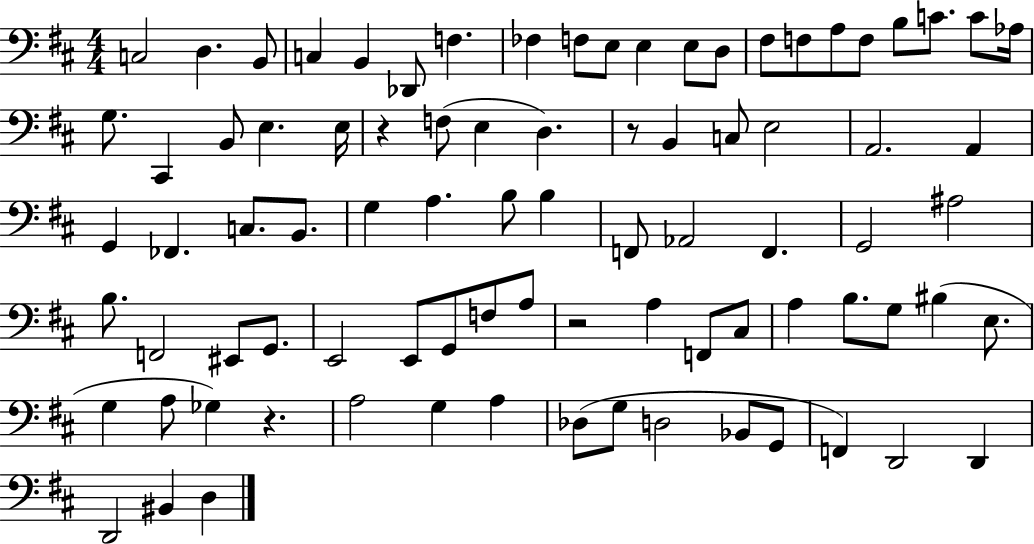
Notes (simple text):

C3/h D3/q. B2/e C3/q B2/q Db2/e F3/q. Fb3/q F3/e E3/e E3/q E3/e D3/e F#3/e F3/e A3/e F3/e B3/e C4/e. C4/e Ab3/s G3/e. C#2/q B2/e E3/q. E3/s R/q F3/e E3/q D3/q. R/e B2/q C3/e E3/h A2/h. A2/q G2/q Fb2/q. C3/e. B2/e. G3/q A3/q. B3/e B3/q F2/e Ab2/h F2/q. G2/h A#3/h B3/e. F2/h E#2/e G2/e. E2/h E2/e G2/e F3/e A3/e R/h A3/q F2/e C#3/e A3/q B3/e. G3/e B#3/q E3/e. G3/q A3/e Gb3/q R/q. A3/h G3/q A3/q Db3/e G3/e D3/h Bb2/e G2/e F2/q D2/h D2/q D2/h B#2/q D3/q